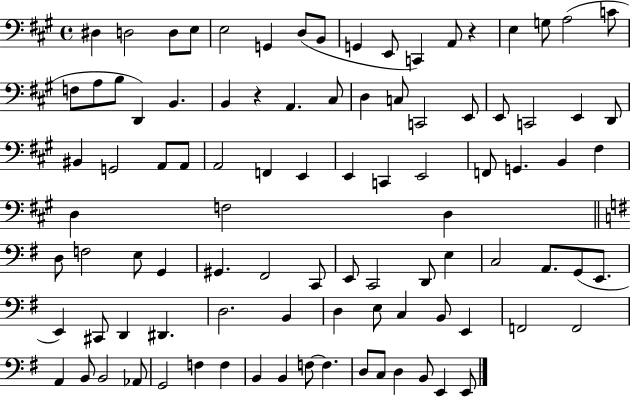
X:1
T:
M:C
L:1/8
K:A clef=bass
^D,2 =D,4 =D, E, | E,4 =G,,2 (D, B,, | =G,,2 E,, =C,,2) A,, z2 | E,2 =G, (A,4 =C |
=F, A, B, D,,2) B,,3 | B,,2 z2 A,,3 C, | D,2 =C, =C,,4 E,, | E,, =C,,4 E,,2 D,, |
^B,,2 =G,,4 A,, A,, | A,,4 =F,,2 E,,2 | E,,2 =C,,2 E,,4 | =F,, =G,,3 B,,2 ^F,2 |
D,2 =F,4 D,2 ||
K:G clef=bass
D, =F,4 E, G,,2 | ^G,,3 F,,4 C,, | E,, C,,4 D,, E,2 | C,4 A,,3/2 (G,, E,,3/2 |
E,,2) ^C,, D,,2 ^D,,3 | D,6 B,,2 | D,2 E, C,2 B,, E,,2 | =F,,4 =F,,4 |
A,,2 B,, B,,4 _A,, | G,,4 =F,2 =F,2 | B,,2 B,,2 =F,- =F,3 | D, C, D,2 B,, E,,2 E,, |]